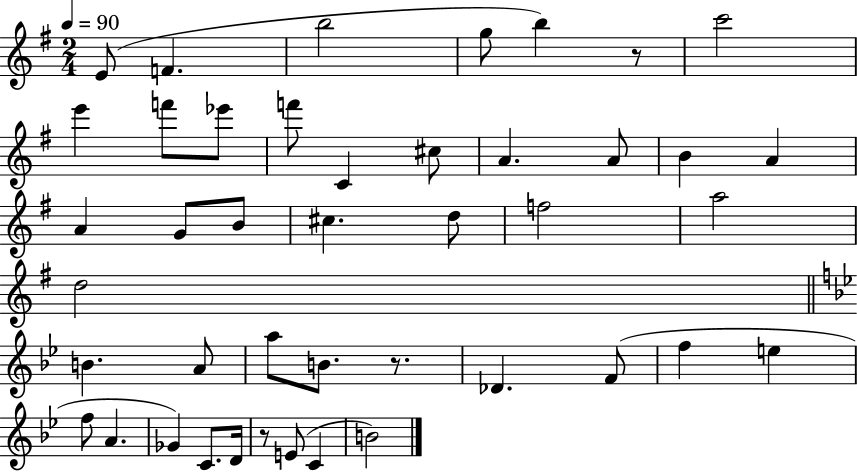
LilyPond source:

{
  \clef treble
  \numericTimeSignature
  \time 2/4
  \key g \major
  \tempo 4 = 90
  e'8( f'4. | b''2 | g''8 b''4) r8 | c'''2 | \break e'''4 f'''8 ees'''8 | f'''8 c'4 cis''8 | a'4. a'8 | b'4 a'4 | \break a'4 g'8 b'8 | cis''4. d''8 | f''2 | a''2 | \break d''2 | \bar "||" \break \key g \minor b'4. a'8 | a''8 b'8. r8. | des'4. f'8( | f''4 e''4 | \break f''8 a'4. | ges'4) c'8. d'16 | r8 e'8( c'4 | b'2) | \break \bar "|."
}